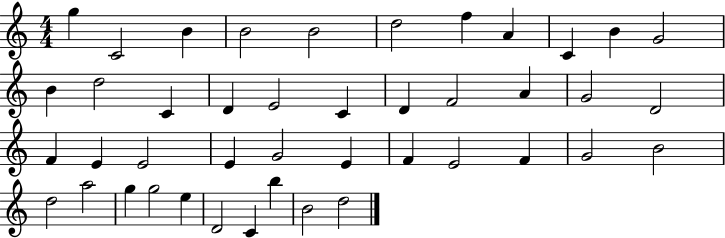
{
  \clef treble
  \numericTimeSignature
  \time 4/4
  \key c \major
  g''4 c'2 b'4 | b'2 b'2 | d''2 f''4 a'4 | c'4 b'4 g'2 | \break b'4 d''2 c'4 | d'4 e'2 c'4 | d'4 f'2 a'4 | g'2 d'2 | \break f'4 e'4 e'2 | e'4 g'2 e'4 | f'4 e'2 f'4 | g'2 b'2 | \break d''2 a''2 | g''4 g''2 e''4 | d'2 c'4 b''4 | b'2 d''2 | \break \bar "|."
}